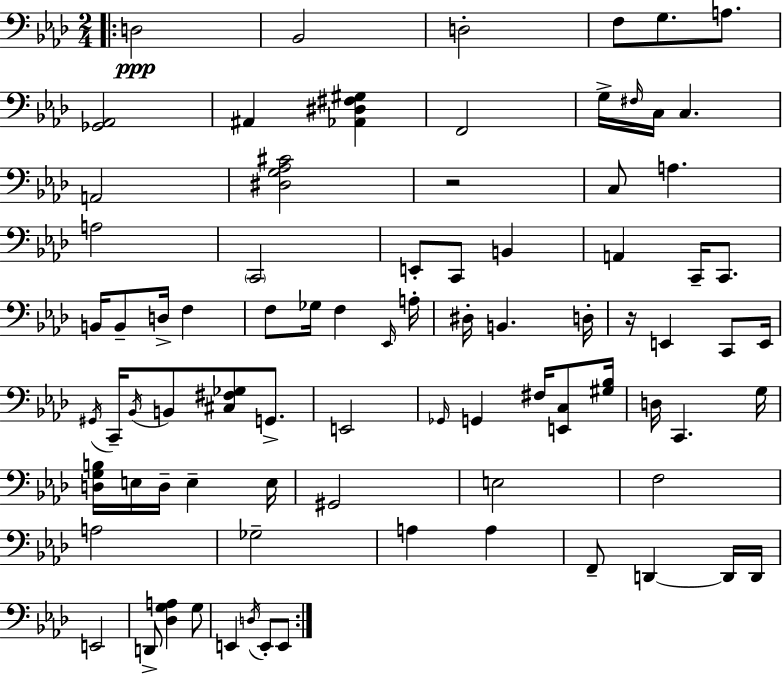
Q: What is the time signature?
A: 2/4